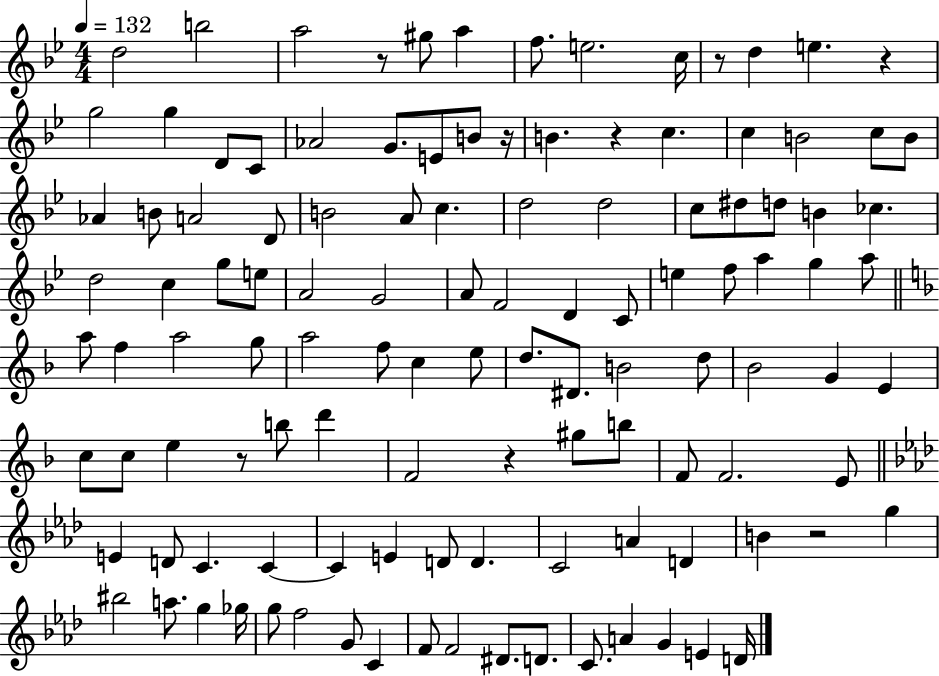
{
  \clef treble
  \numericTimeSignature
  \time 4/4
  \key bes \major
  \tempo 4 = 132
  d''2 b''2 | a''2 r8 gis''8 a''4 | f''8. e''2. c''16 | r8 d''4 e''4. r4 | \break g''2 g''4 d'8 c'8 | aes'2 g'8. e'8 b'8 r16 | b'4. r4 c''4. | c''4 b'2 c''8 b'8 | \break aes'4 b'8 a'2 d'8 | b'2 a'8 c''4. | d''2 d''2 | c''8 dis''8 d''8 b'4 ces''4. | \break d''2 c''4 g''8 e''8 | a'2 g'2 | a'8 f'2 d'4 c'8 | e''4 f''8 a''4 g''4 a''8 | \break \bar "||" \break \key d \minor a''8 f''4 a''2 g''8 | a''2 f''8 c''4 e''8 | d''8. dis'8. b'2 d''8 | bes'2 g'4 e'4 | \break c''8 c''8 e''4 r8 b''8 d'''4 | f'2 r4 gis''8 b''8 | f'8 f'2. e'8 | \bar "||" \break \key f \minor e'4 d'8 c'4. c'4~ | c'4 e'4 d'8 d'4. | c'2 a'4 d'4 | b'4 r2 g''4 | \break bis''2 a''8. g''4 ges''16 | g''8 f''2 g'8 c'4 | f'8 f'2 dis'8. d'8. | c'8. a'4 g'4 e'4 d'16 | \break \bar "|."
}